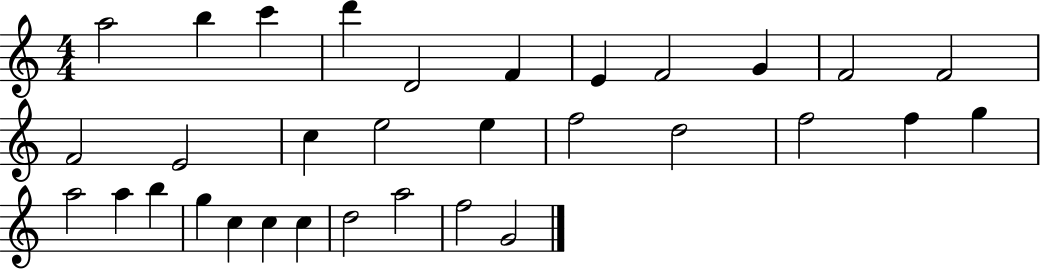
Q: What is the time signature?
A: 4/4